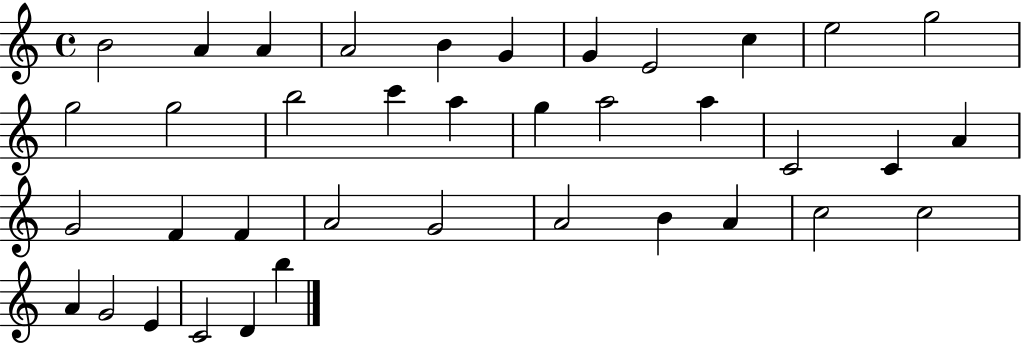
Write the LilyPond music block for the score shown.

{
  \clef treble
  \time 4/4
  \defaultTimeSignature
  \key c \major
  b'2 a'4 a'4 | a'2 b'4 g'4 | g'4 e'2 c''4 | e''2 g''2 | \break g''2 g''2 | b''2 c'''4 a''4 | g''4 a''2 a''4 | c'2 c'4 a'4 | \break g'2 f'4 f'4 | a'2 g'2 | a'2 b'4 a'4 | c''2 c''2 | \break a'4 g'2 e'4 | c'2 d'4 b''4 | \bar "|."
}